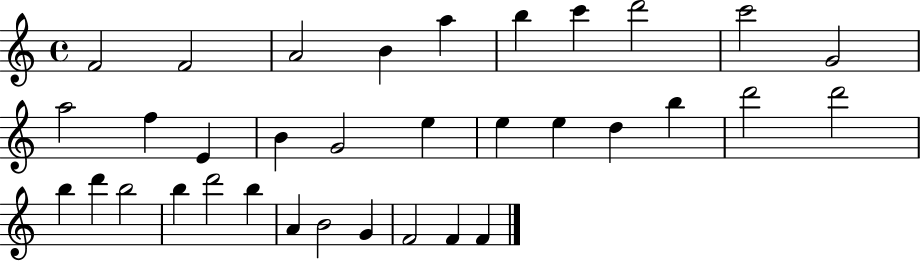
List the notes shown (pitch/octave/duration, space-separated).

F4/h F4/h A4/h B4/q A5/q B5/q C6/q D6/h C6/h G4/h A5/h F5/q E4/q B4/q G4/h E5/q E5/q E5/q D5/q B5/q D6/h D6/h B5/q D6/q B5/h B5/q D6/h B5/q A4/q B4/h G4/q F4/h F4/q F4/q